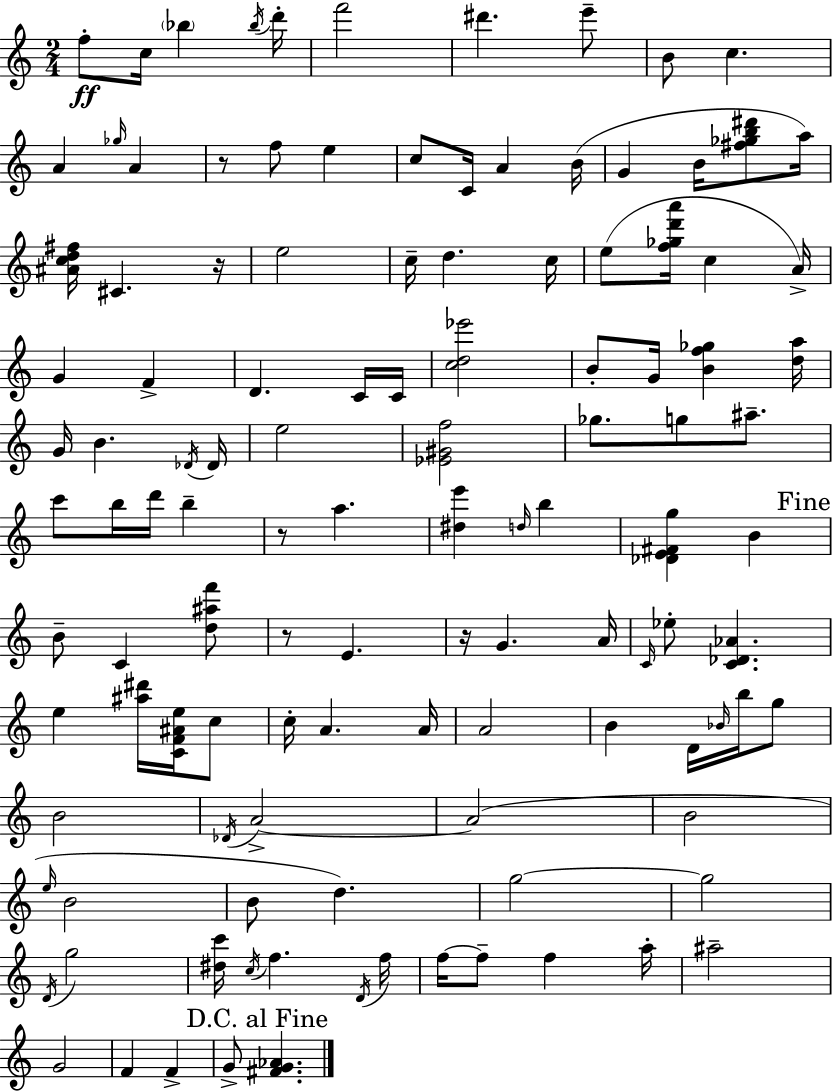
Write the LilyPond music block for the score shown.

{
  \clef treble
  \numericTimeSignature
  \time 2/4
  \key a \minor
  f''8-.\ff c''16 \parenthesize bes''4 \acciaccatura { bes''16 } d'''16-. | f'''2 | dis'''4. e'''8-- | b'8 c''4. | \break a'4 \grace { ges''16 } a'4 | r8 f''8 e''4 | c''8 c'16 a'4 b'16( | g'4 b'16 <fis'' ges'' b'' dis'''>8 a''16) | \break <ais' c'' d'' fis''>16 cis'4. r16 | e''2 | c''16-- d''4. c''16 | e''8( <f'' ges'' d''' a'''>16 c''4 a'16->) | \break g'4 f'4-> | d'4. c'16 c'16 | <c'' d'' ees'''>2 | b'8-. g'16 <b' f'' ges''>4 <d'' a''>16 | \break g'16 b'4. \acciaccatura { des'16 } des'16 | e''2 | <ees' gis' f''>2 | ges''8. g''8 ais''8.-- | \break c'''8 b''16 d'''16 b''4-- | r8 a''4. | <dis'' e'''>4 \grace { d''16 } b''4 | <des' e' fis' g''>4 b'4 | \break \once \override Score.RehearsalMark.break-visibility = #begin-of-line-invisible \once \override Score.RehearsalMark.self-alignment-X = #RIGHT \mark "Fine" b'8-- c'4 <d'' ais'' f'''>8 | r8 e'4. | r16 g'4. a'16 | \grace { c'16 } ees''8-. <c' des' aes'>4. | \break e''4 <ais'' dis'''>16 <c' f' ais' e''>16 c''8 | c''16-. a'4. a'16 | a'2 | b'4 d'16 \grace { bes'16 } b''16 g''8 | \break b'2 | \acciaccatura { des'16 } a'2->~ | a'2( | b'2 | \break \grace { e''16 } b'2 | b'8 d''4.) | g''2~ | g''2 | \break \acciaccatura { d'16 } g''2 | <dis'' c'''>16 \acciaccatura { c''16 } f''4. \acciaccatura { d'16 } f''16 | f''16~ f''8-- f''4 a''16-. | ais''2-- | \break g'2 | f'4 f'4-> | g'8-> <fis' g' aes'>4. | \once \override Score.RehearsalMark.break-visibility = #begin-of-line-invisible \once \override Score.RehearsalMark.self-alignment-X = #RIGHT \mark "D.C. al Fine" \bar "|."
}